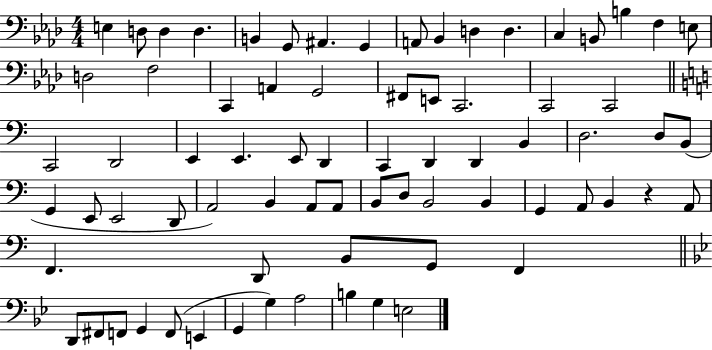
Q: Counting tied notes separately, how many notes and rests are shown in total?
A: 74